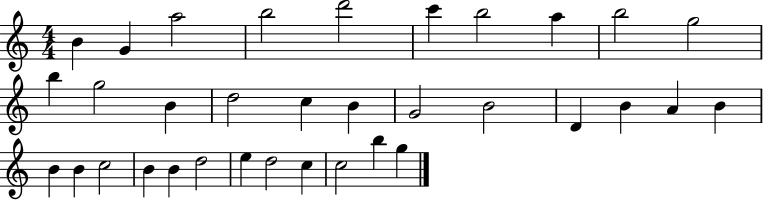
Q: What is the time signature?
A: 4/4